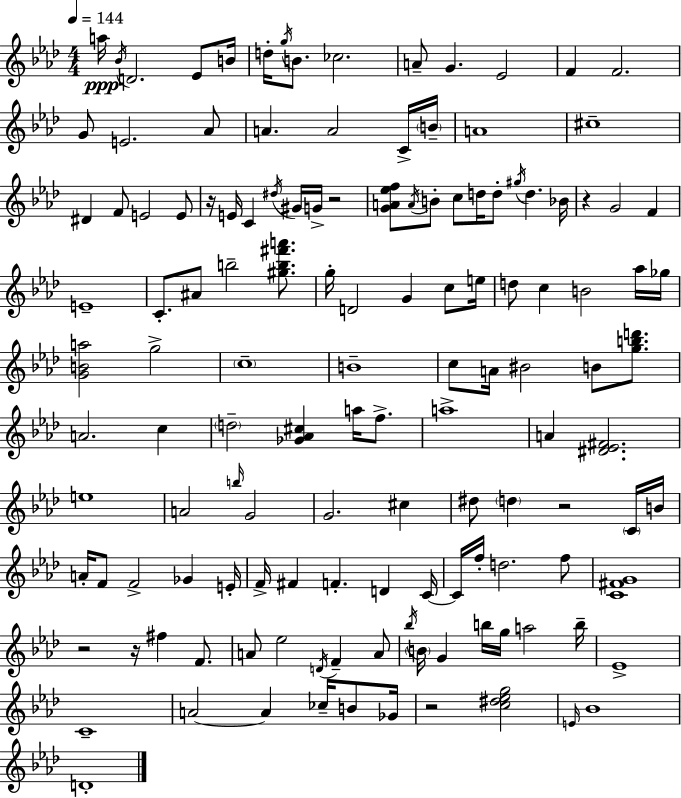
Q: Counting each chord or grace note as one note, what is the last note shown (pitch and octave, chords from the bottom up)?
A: D4